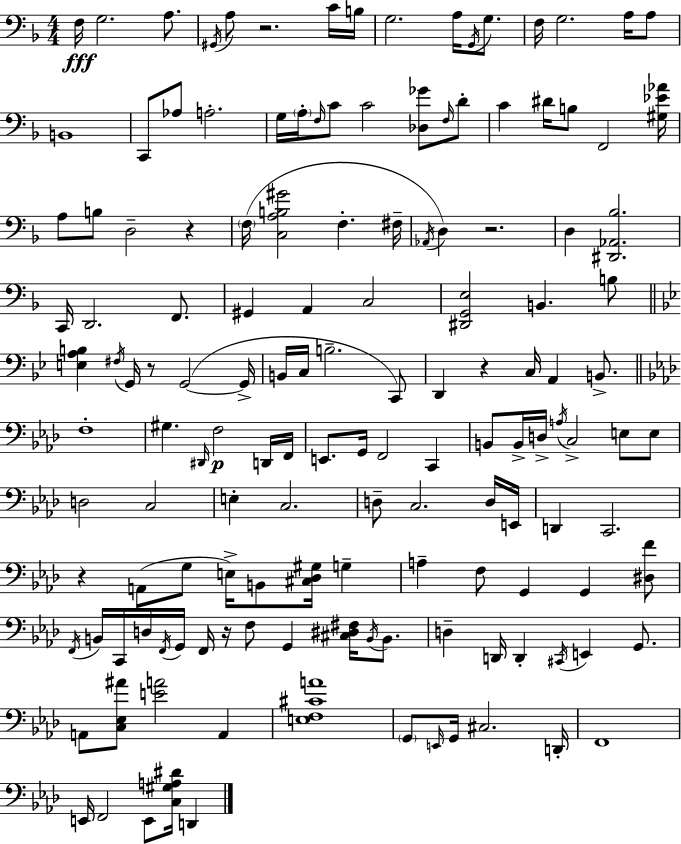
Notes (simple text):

F3/s G3/h. A3/e. {G#2/s} A3/e R/h. C4/s B3/s G3/h. A3/s {G2/s} G3/e. F3/s G3/h. A3/s A3/e B2/w C2/e Ab3/e A3/h. G3/s A3/s {F3/s} C4/e C4/h [Db3,Gb4]/e {F3/s} D4/e C4/q D#4/s B3/e F2/h [G#3,Eb4,Ab4]/s A3/e B3/e D3/h R/q F3/s [C3,A3,B3,G#4]/h F3/q. F#3/s {Ab2/s} D3/q R/h. D3/q [D#2,Ab2,Bb3]/h. C2/s D2/h. F2/e. G#2/q A2/q C3/h [D#2,G2,E3]/h B2/q. B3/e [E3,A3,B3]/q {F#3/s} G2/s R/e G2/h G2/s B2/s C3/s B3/h. C2/e D2/q R/q C3/s A2/q B2/e. F3/w G#3/q. {D#2/s} F3/h D2/s F2/s E2/e. G2/s F2/h C2/q B2/e B2/s D3/s {A3/s} C3/h E3/e E3/e D3/h C3/h E3/q C3/h. D3/e C3/h. D3/s E2/s D2/q C2/h. R/q A2/e G3/e E3/s B2/e [C#3,Db3,G#3]/s G3/q A3/q F3/e G2/q G2/q [D#3,F4]/e {F2/s} B2/s C2/s D3/s {F2/s} G2/s F2/s R/s F3/e G2/q [C#3,D#3,F#3]/s {B2/s} B2/e. D3/q D2/s D2/q {C#2/s} E2/q G2/e. A2/e [C3,Eb3,A#4]/e [E4,A4]/h A2/q [E3,F3,C#4,A4]/w G2/e {E2/s} G2/s C#3/h. D2/s F2/w E2/s F2/h E2/e [C3,G#3,A3,D#4]/s D2/q